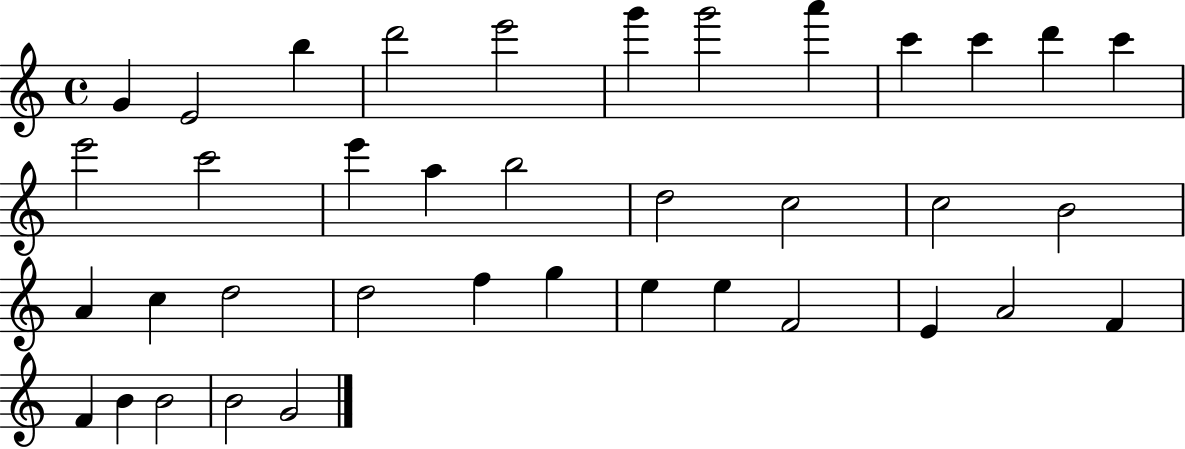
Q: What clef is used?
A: treble